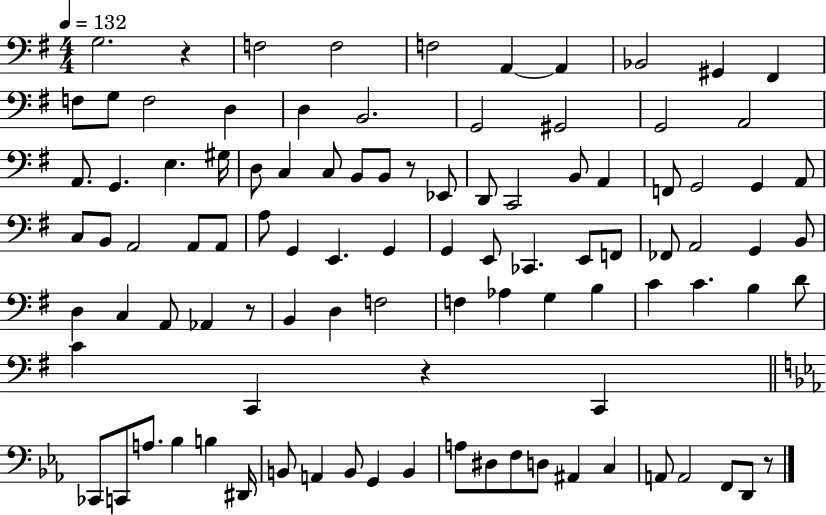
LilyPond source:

{
  \clef bass
  \numericTimeSignature
  \time 4/4
  \key g \major
  \tempo 4 = 132
  g2. r4 | f2 f2 | f2 a,4~ a,4 | bes,2 gis,4 fis,4 | \break f8 g8 f2 d4 | d4 b,2. | g,2 gis,2 | g,2 a,2 | \break a,8. g,4. e4. gis16 | d8 c4 c8 b,8 b,8 r8 ees,8 | d,8 c,2 b,8 a,4 | f,8 g,2 g,4 a,8 | \break c8 b,8 a,2 a,8 a,8 | a8 g,4 e,4. g,4 | g,4 e,8 ces,4. e,8 f,8 | fes,8 a,2 g,4 b,8 | \break d4 c4 a,8 aes,4 r8 | b,4 d4 f2 | f4 aes4 g4 b4 | c'4 c'4. b4 d'8 | \break c'4 c,4 r4 c,4 | \bar "||" \break \key ees \major ces,8 c,8 a8. bes4 b4 dis,16 | b,8 a,4 b,8 g,4 b,4 | a8 dis8 f8 d8 ais,4 c4 | a,8 a,2 f,8 d,8 r8 | \break \bar "|."
}